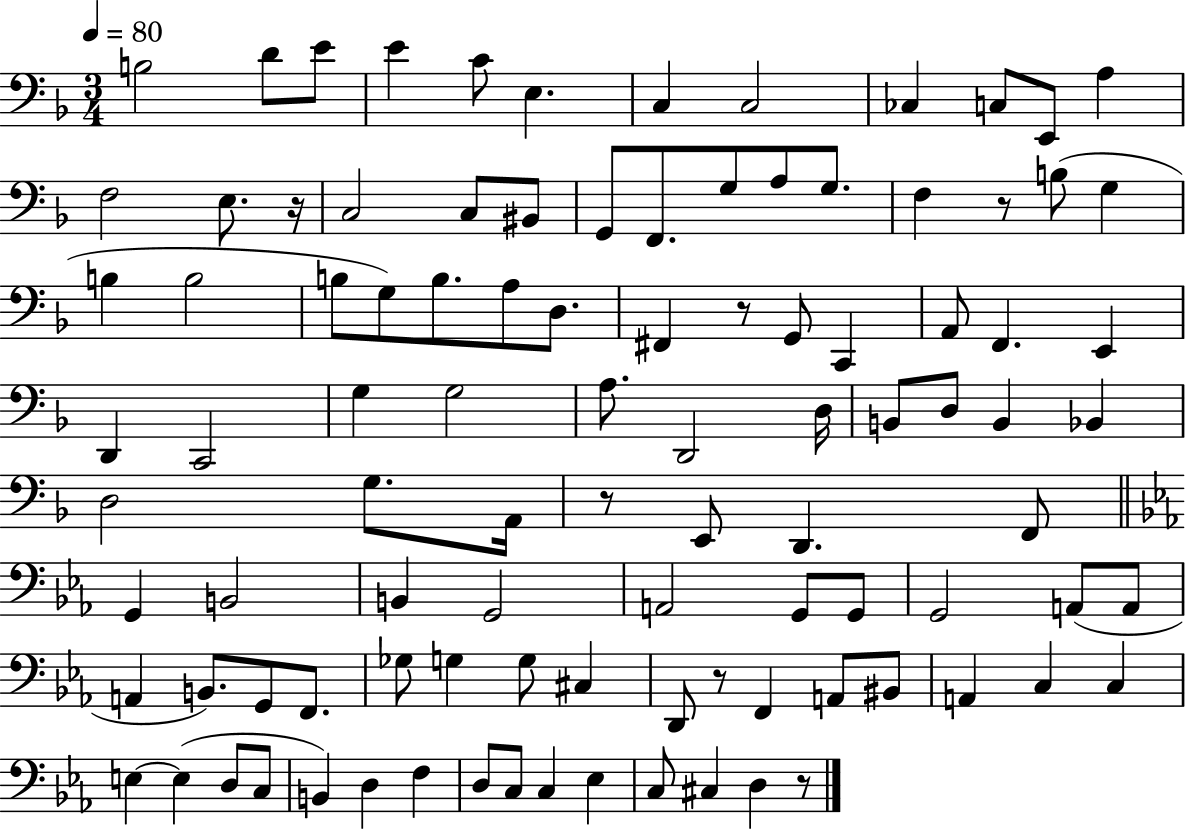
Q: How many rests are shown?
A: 6